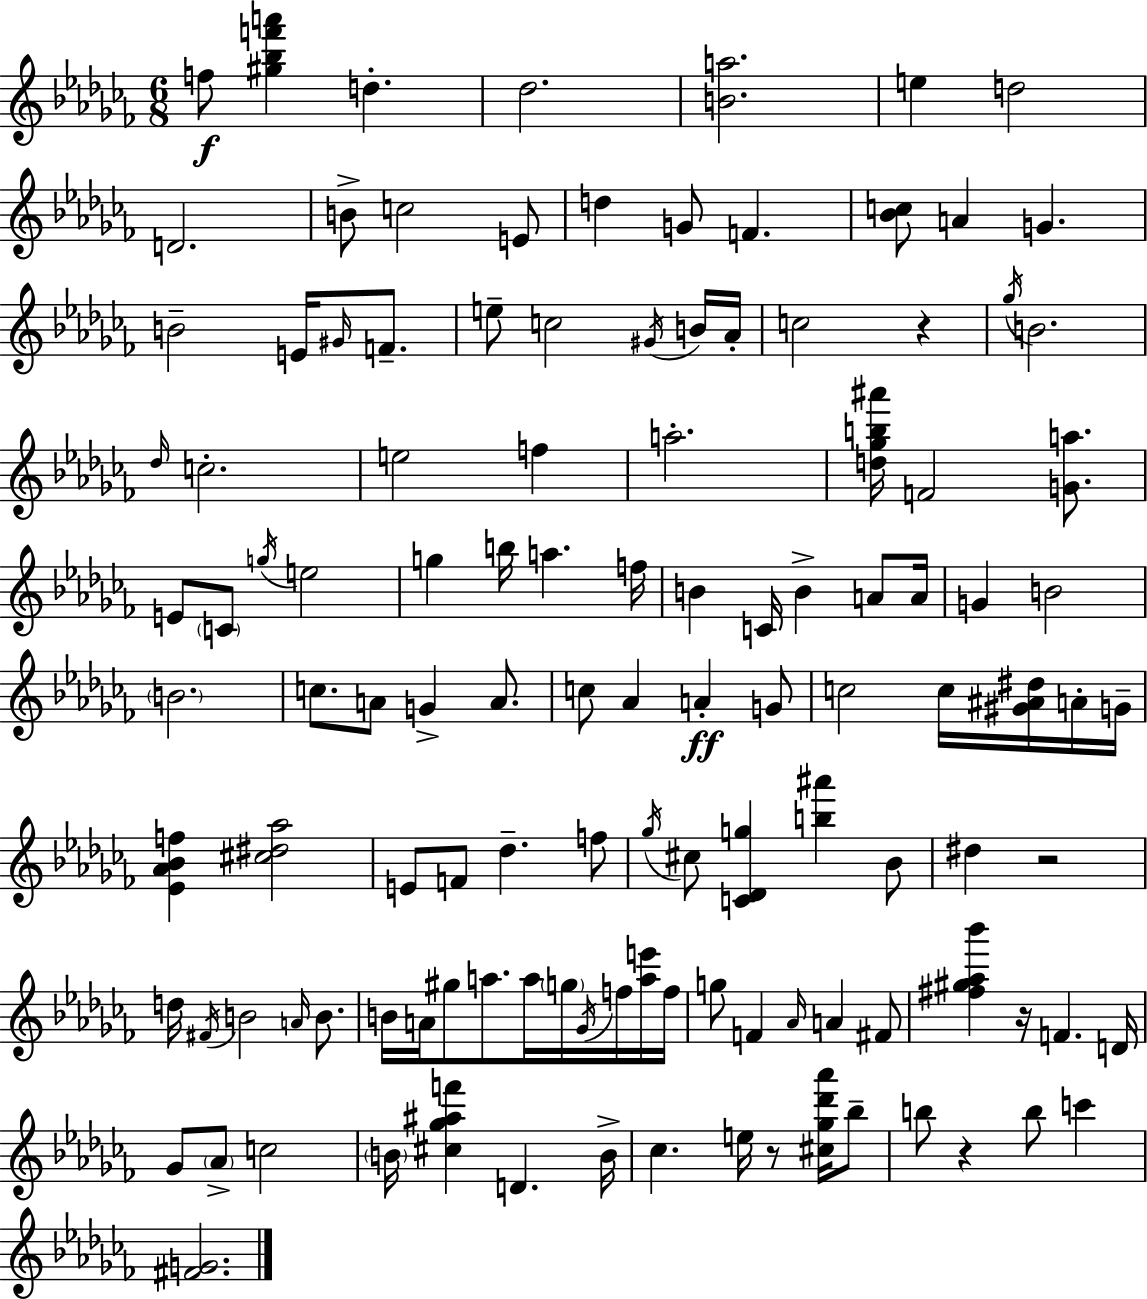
{
  \clef treble
  \numericTimeSignature
  \time 6/8
  \key aes \minor
  f''8\f <gis'' bes'' f''' a'''>4 d''4.-. | des''2. | <b' a''>2. | e''4 d''2 | \break d'2. | b'8-> c''2 e'8 | d''4 g'8 f'4. | <bes' c''>8 a'4 g'4. | \break b'2-- e'16 \grace { gis'16 } f'8.-- | e''8-- c''2 \acciaccatura { gis'16 } b'16 aes'16-. | c''2 r4 | \acciaccatura { ges''16 } b'2. | \break \grace { des''16 } c''2.-. | e''2 f''4 | a''2.-. | <d'' ges'' b'' ais'''>16 f'2 <g' a''>8. | \break e'8 \parenthesize c'8 \acciaccatura { g''16 } e''2 | g''4 b''16 a''4. f''16 | b'4 c'16 b'4-> a'8 a'16 | g'4 b'2 | \break \parenthesize b'2. | c''8. a'8 g'4-> a'8. | c''8 aes'4 a'4-.\ff g'8 | c''2 c''16 <gis' ais' dis''>16 a'16-. g'16-- | \break <ees' aes' bes' f''>4 <cis'' dis'' aes''>2 | e'8 f'8 des''4.-- f''8 | \acciaccatura { ges''16 } cis''8 <c' des' g''>4 <b'' ais'''>4 bes'8 | dis''4 r2 | \break d''16 \acciaccatura { fis'16 } b'2 \grace { a'16 } b'8. | b'16 a'16 gis''8 a''8. a''16 \parenthesize g''16 \acciaccatura { ges'16 } f''16 <a'' e'''>16 f''16 | g''8 f'4 \grace { aes'16 } a'4 fis'8 | <fis'' gis'' aes'' bes'''>4 r16 f'4. d'16 | \break ges'8 \parenthesize aes'8-> c''2 | \parenthesize b'16 <cis'' ges'' ais'' f'''>4 d'4. b'16-> | ces''4. e''16 r8 <cis'' ges'' des''' aes'''>16 bes''8-- | b''8 r4 b''8 c'''4 | \break <fis' g'>2. | \bar "|."
}